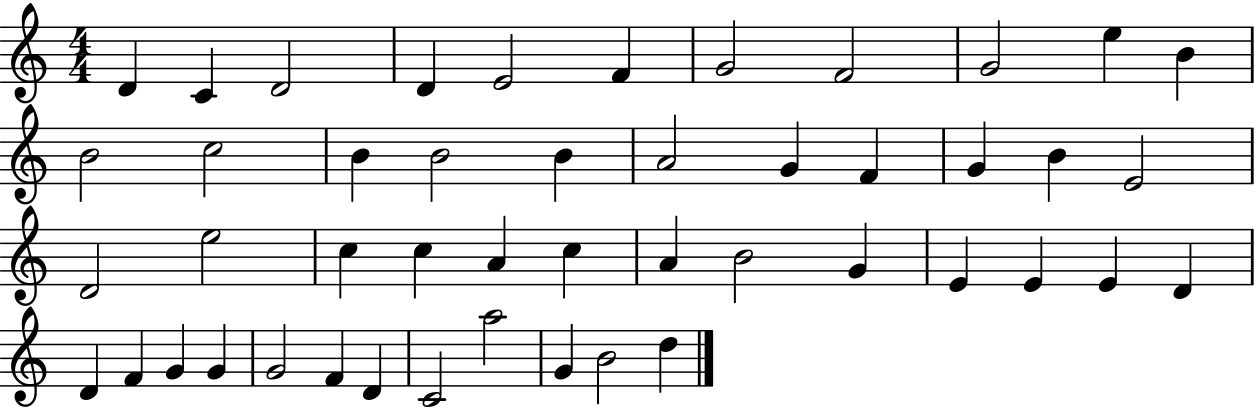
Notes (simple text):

D4/q C4/q D4/h D4/q E4/h F4/q G4/h F4/h G4/h E5/q B4/q B4/h C5/h B4/q B4/h B4/q A4/h G4/q F4/q G4/q B4/q E4/h D4/h E5/h C5/q C5/q A4/q C5/q A4/q B4/h G4/q E4/q E4/q E4/q D4/q D4/q F4/q G4/q G4/q G4/h F4/q D4/q C4/h A5/h G4/q B4/h D5/q